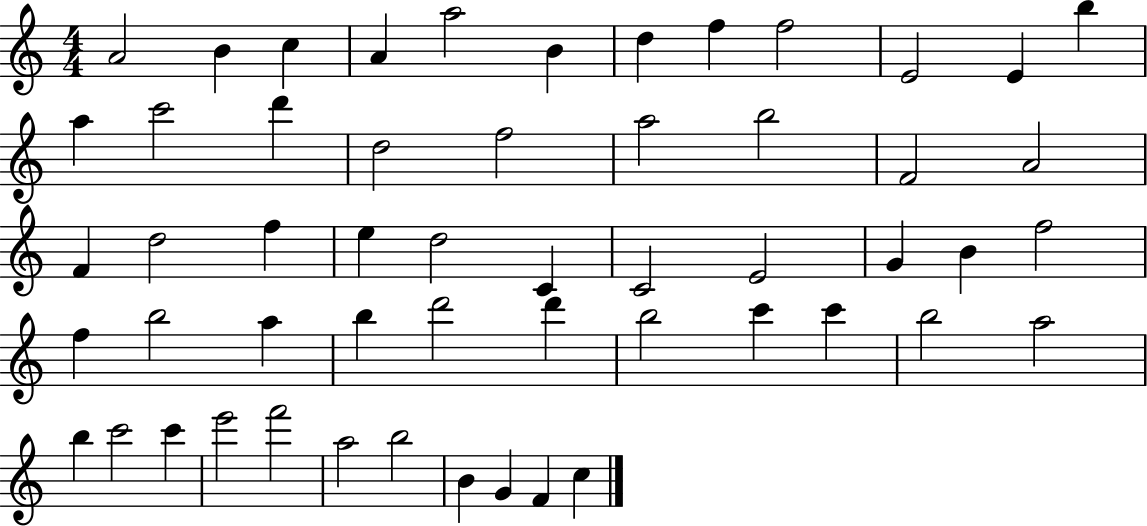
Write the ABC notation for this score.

X:1
T:
M:4/4
L:1/8
K:C
A4 B2 c2 | A2 a4 B2 | d2 f2 f4 | E4 E2 b2 |
a2 c'4 d'2 | d4 f4 | a4 b4 | F4 A4 |
F2 d4 f2 | e2 d4 C2 | C4 E4 | G2 B2 f4 |
f2 b4 a2 | b2 d'4 d'2 | b4 c'2 c'2 | b4 a4 |
b2 c'4 c'2 | e'4 f'4 | a4 b4 | B2 G2 F2 c2 |]